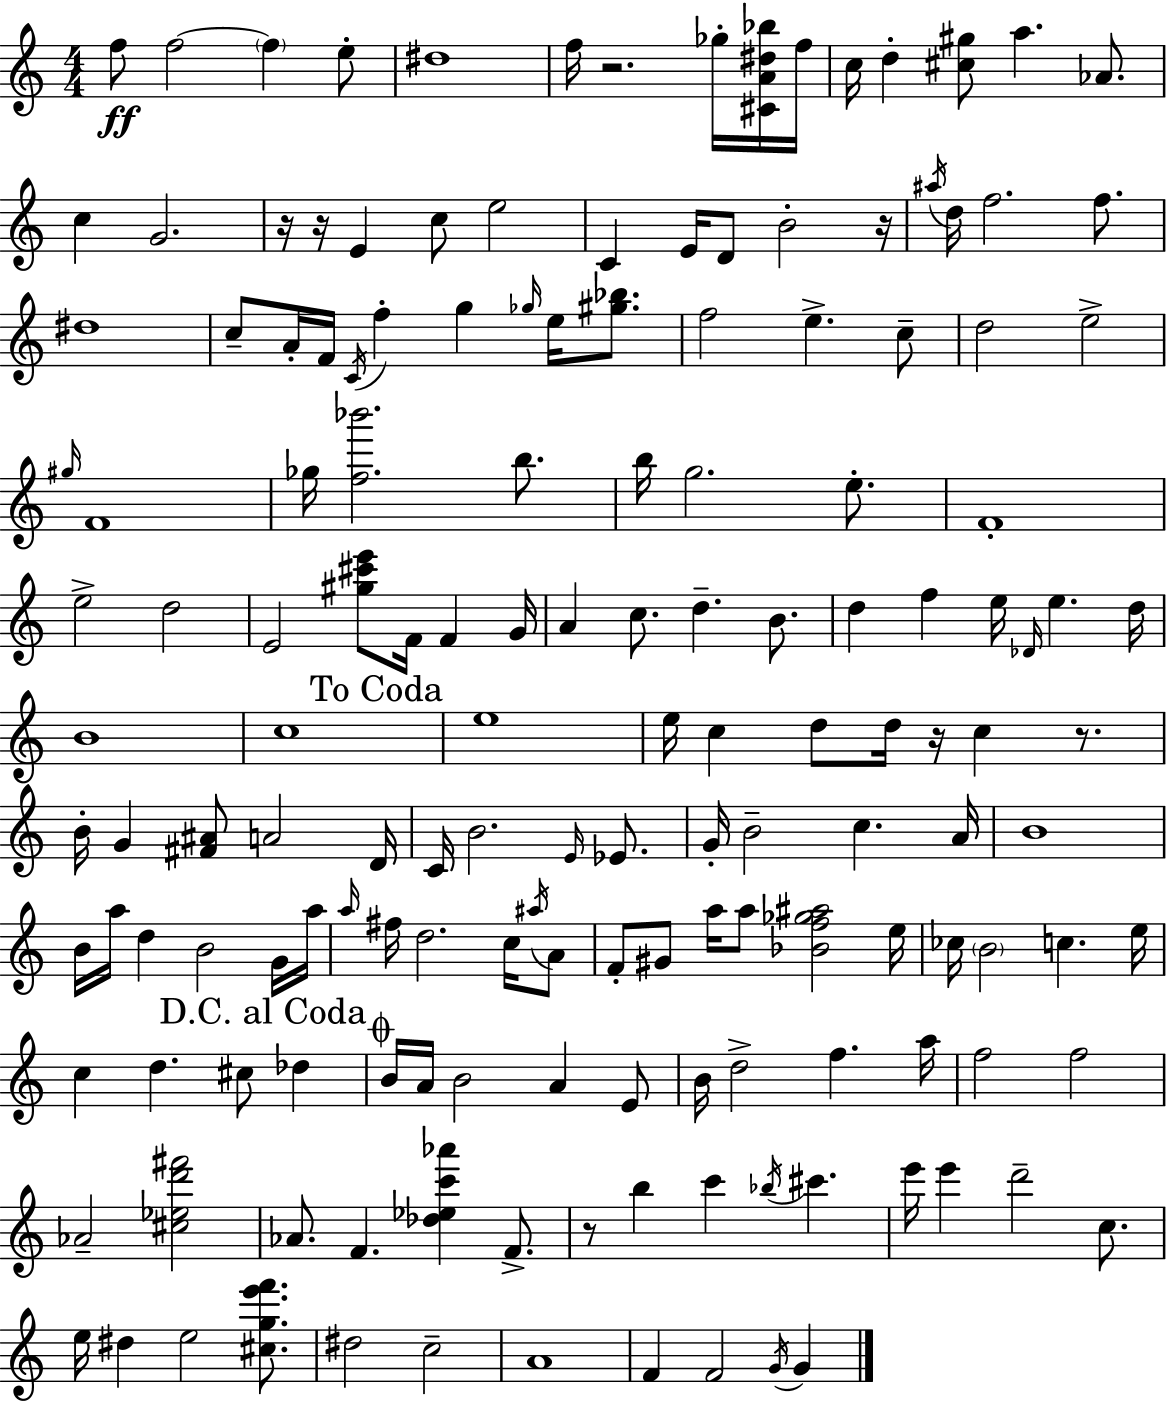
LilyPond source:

{
  \clef treble
  \numericTimeSignature
  \time 4/4
  \key a \minor
  f''8\ff f''2~ \parenthesize f''4 e''8-. | dis''1 | f''16 r2. ges''16-. <cis' a' dis'' bes''>16 f''16 | c''16 d''4-. <cis'' gis''>8 a''4. aes'8. | \break c''4 g'2. | r16 r16 e'4 c''8 e''2 | c'4 e'16 d'8 b'2-. r16 | \acciaccatura { ais''16 } d''16 f''2. f''8. | \break dis''1 | c''8-- a'16-. f'16 \acciaccatura { c'16 } f''4-. g''4 \grace { ges''16 } e''16 <gis'' bes''>8. | f''2 e''4.-> c''8-- | d''2 e''2-> | \break \grace { gis''16 } f'1 | ges''16 <f'' bes'''>2. b''8. | b''16 g''2. e''8.-. | f'1-. | \break e''2-> d''2 | e'2 <gis'' cis''' e'''>8 f'16 f'4 g'16 | a'4 c''8. d''4.-- b'8. | d''4 f''4 e''16 \grace { des'16 } e''4. d''16 | \break b'1 | c''1 | \once \override Score.RehearsalMark.break-visibility = #begin-of-line-invisible \once \override Score.RehearsalMark.self-alignment-X = #RIGHT \mark "To Coda" e''1 | e''16 c''4 d''8 d''16 r16 c''4 r8. | \break b'16-. g'4 <fis' ais'>8 a'2 d'16 | c'16 b'2. \grace { e'16 } ees'8. | g'16-. b'2-- c''4. a'16 | b'1 | \break b'16 a''16 d''4 b'2 g'16 a''16 | \grace { a''16 } fis''16 d''2. c''16 \acciaccatura { ais''16 } a'8 | f'8-. gis'8 a''16 a''8 <bes' f'' ges'' ais''>2 e''16 | ces''16 \parenthesize b'2 c''4. e''16 | \break c''4 d''4. cis''8 des''4 | \once \override Score.RehearsalMark.break-visibility = #begin-of-line-invisible \once \override Score.RehearsalMark.self-alignment-X = #RIGHT \mark "D.C. al Coda" <>^\markup { \musicglyph "scripts.coda" } b'16 a'16 b'2 a'4 e'8 | b'16 d''2-> f''4. a''16 | f''2 f''2 | \break aes'2-- <cis'' ees'' d''' fis'''>2 | aes'8. f'4. <des'' ees'' c''' aes'''>4 f'8.-> | r8 b''4 c'''4 \acciaccatura { bes''16 } cis'''4. | e'''16 e'''4 d'''2-- c''8. | \break e''16 dis''4 e''2 <cis'' g'' e''' f'''>8. | dis''2 c''2-- | a'1 | f'4 f'2 \acciaccatura { g'16 } g'4 | \break \bar "|."
}